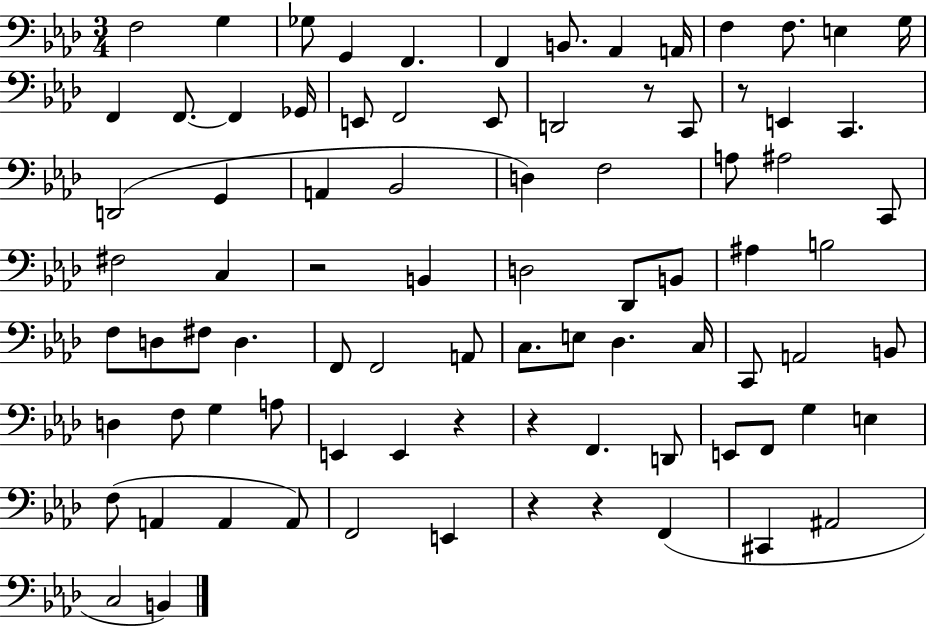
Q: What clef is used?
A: bass